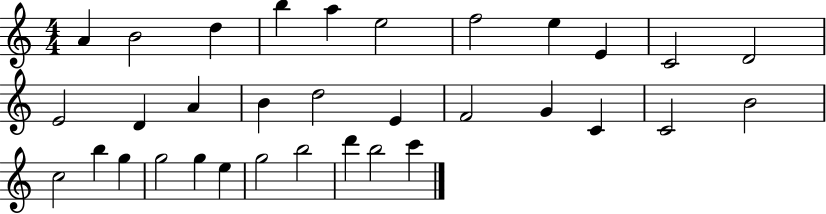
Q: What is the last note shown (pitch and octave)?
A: C6